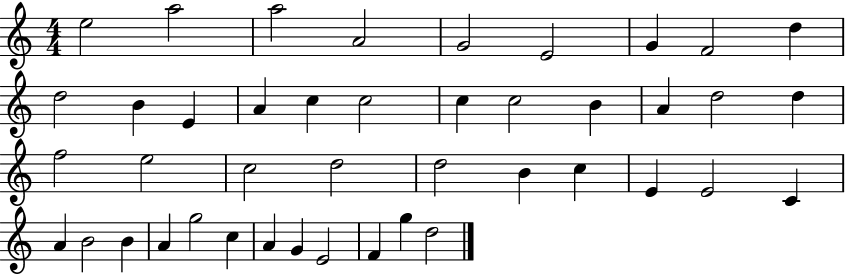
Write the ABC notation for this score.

X:1
T:
M:4/4
L:1/8
K:C
e4 a4 | a4 A4 | G4 E4 | G2 F4 d2 |
d4 B2 E2 | A2 c2 c4 | c2 c4 B2 | A2 d4 d2 |
f4 e4 | c4 d4 | d4 B2 c2 | E2 E4 C2 |
A2 B4 B2 | A2 g4 c2 | A2 G2 E4 | F2 g2 d4 |]